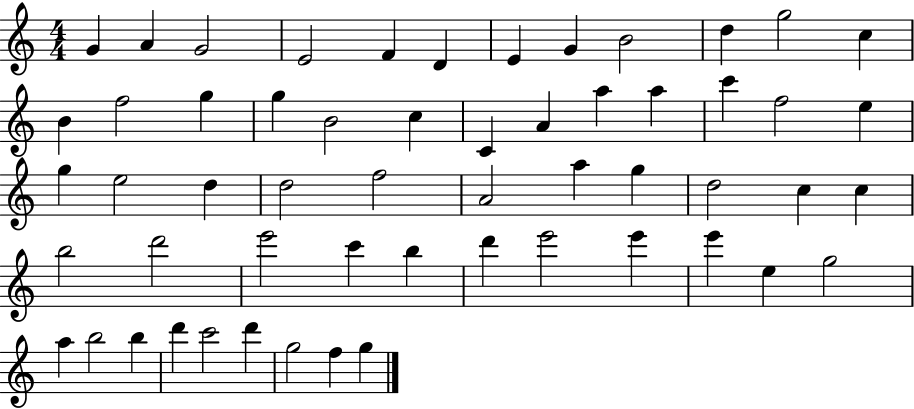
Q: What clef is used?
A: treble